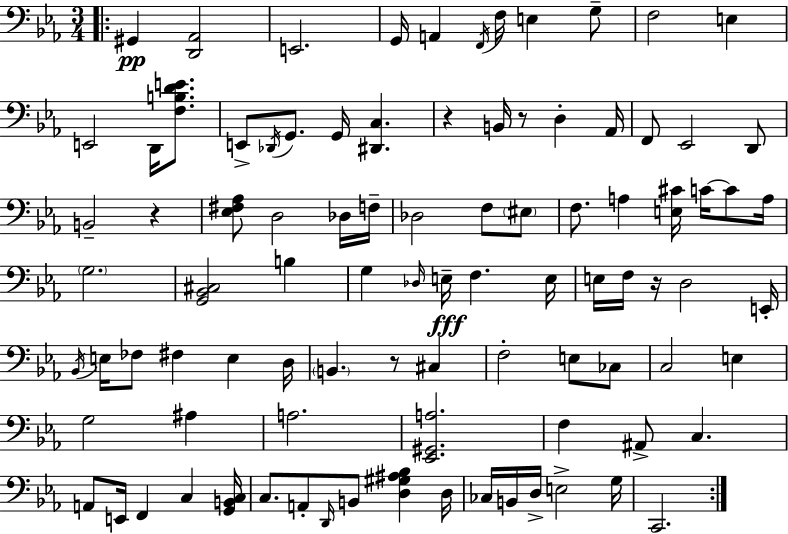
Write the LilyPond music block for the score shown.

{
  \clef bass
  \numericTimeSignature
  \time 3/4
  \key c \minor
  \repeat volta 2 { \bar ".|:" gis,4\pp <d, aes,>2 | e,2. | g,16 a,4 \acciaccatura { f,16 } f16 e4 g8-- | f2 e4 | \break e,2 d,16 <f b d' e'>8. | e,8-> \acciaccatura { des,16 } g,8. g,16 <dis, c>4. | r4 b,16 r8 d4-. aes,16 | f,8 ees,2 d,8 | \break b,2-- r4 | <ees fis aes>8 d2 des16 f16-- | des2 f8 \parenthesize eis8 | f8. a4 <e cis'>16 c'16~ c'8 a16 | \break \parenthesize g2. | <g, bes, cis>2 b4 | g4 \grace { des16 }\fff e16-- f4. e16 | e16 f16 r16 d2 e,16-. | \break \acciaccatura { bes,16 } e16 fes8 fis4 e4 d16 | \parenthesize b,4. r8 cis4 | f2-. e8 ces8 | c2 e4 | \break g2 ais4 | a2. | <ees, gis, a>2. | f4 ais,8-> c4. | \break a,8 e,16 f,4 c4 <g, b, c>16 | c8. a,8-. \grace { d,16 } b,8 <d gis ais bes>4 d16 | ces16 b,16 d16-> e2-> g16 | c,2. | \break }
}